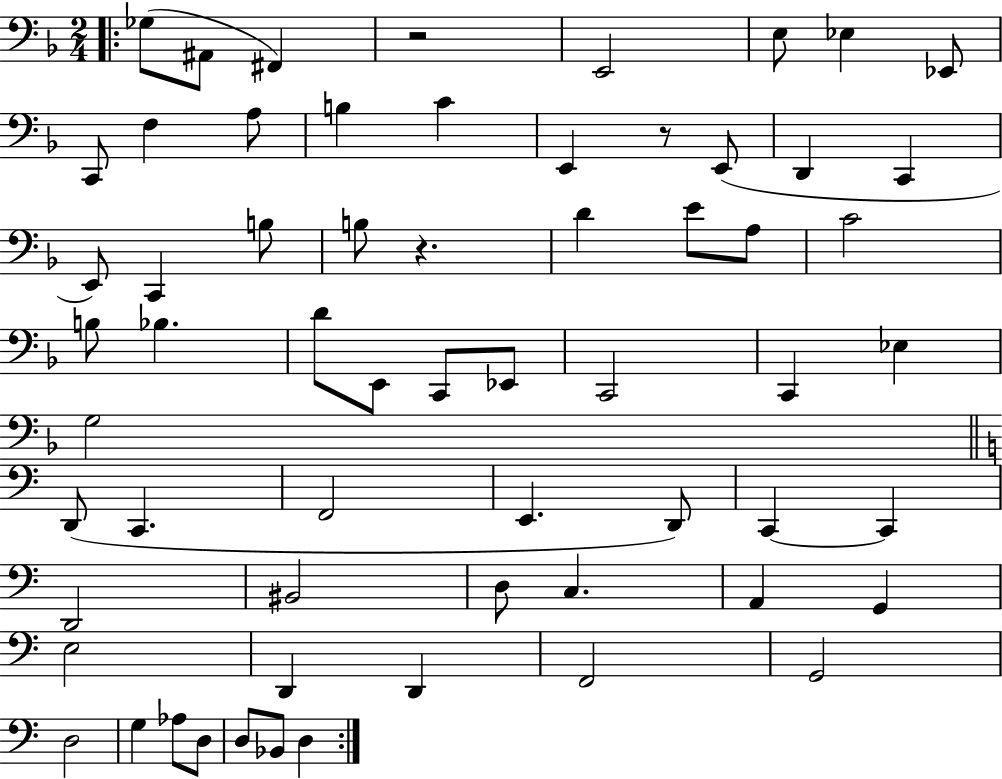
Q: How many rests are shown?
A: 3